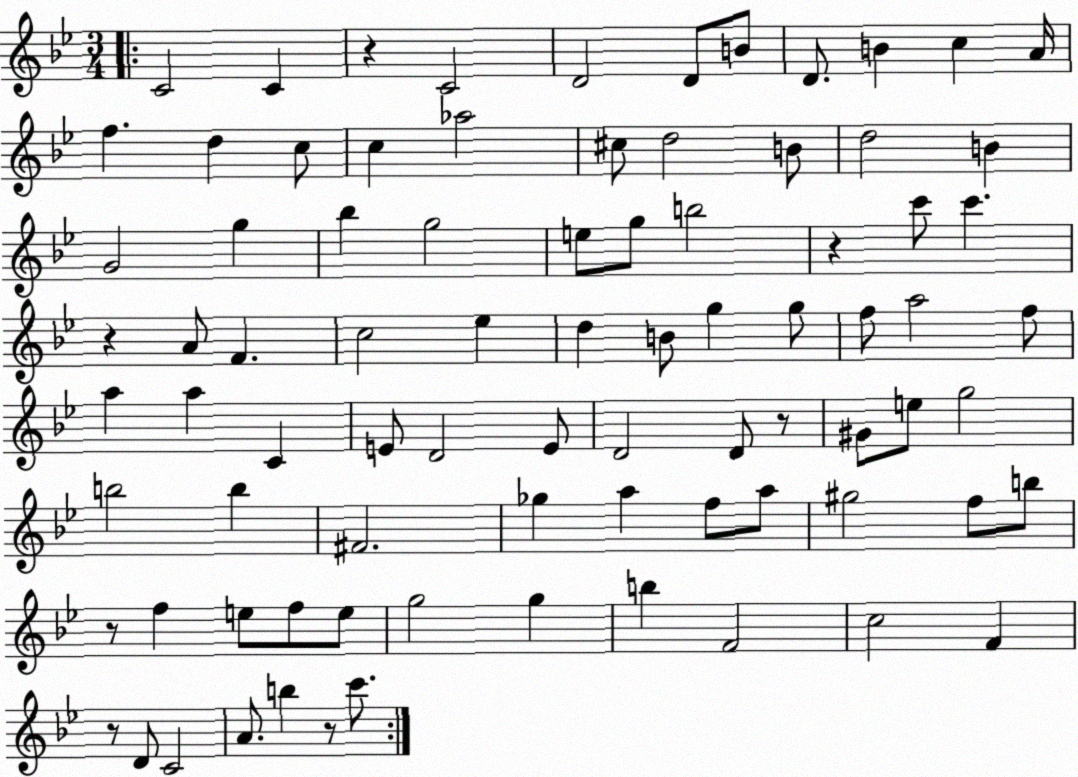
X:1
T:
M:3/4
L:1/8
K:Bb
|: C4 C2 | z2 C4 | D4 D =B | D3/2 =B2 c2 A/2 |
f3 d2 c | c2 _a4 | ^c d4 =B | d4 =B2 |
G4 g2 | b2 g4 | =e g =b4 | z2 c' c'3 |
z2 A F3 | c4 e2 | d2 =B g2 g | f a4 f |
a2 a2 C2 | =E D4 =E | D4 D z | ^G =e =g4 |
=b4 =b2 | ^F6 | _g2 a2 f a | ^g4 f =b |
z f2 =e f =e | g4 g2 | =b2 F4 | c4 F2 |
z D C4 | A3/2 =b2 z c'3/2 :|